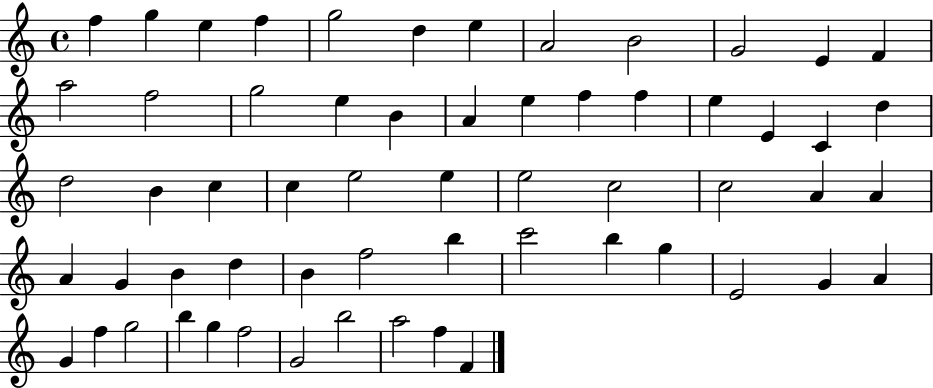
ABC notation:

X:1
T:
M:C
L:1/8
K:C
f2 g2 e2 f2 | g4 d2 e2 | A4 B4 | G4 E2 F2 |
a4 f4 | g4 e2 B2 | A2 e2 f2 f2 | e2 E2 C2 d2 |
d4 B2 c2 | c2 e4 e2 | e4 c4 | c4 A2 A2 |
A2 G2 B2 d2 | B2 f4 b2 | c'4 b2 g2 | E4 G2 A2 |
G2 f2 g4 | b2 g2 f4 | G4 b4 | a4 f2 F2 |]